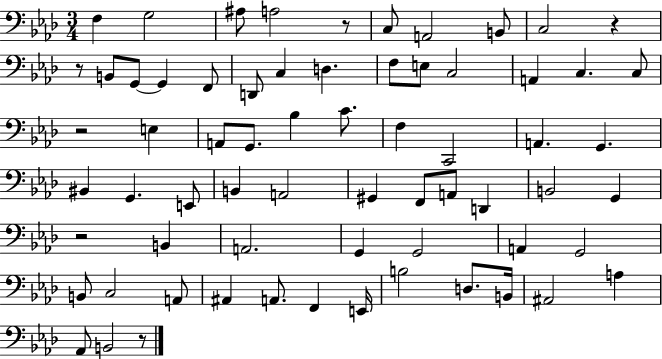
F3/q G3/h A#3/e A3/h R/e C3/e A2/h B2/e C3/h R/q R/e B2/e G2/e G2/q F2/e D2/e C3/q D3/q. F3/e E3/e C3/h A2/q C3/q. C3/e R/h E3/q A2/e G2/e. Bb3/q C4/e. F3/q C2/h A2/q. G2/q. B#2/q G2/q. E2/e B2/q A2/h G#2/q F2/e A2/e D2/q B2/h G2/q R/h B2/q A2/h. G2/q G2/h A2/q G2/h B2/e C3/h A2/e A#2/q A2/e. F2/q E2/s B3/h D3/e. B2/s A#2/h A3/q Ab2/e B2/h R/e